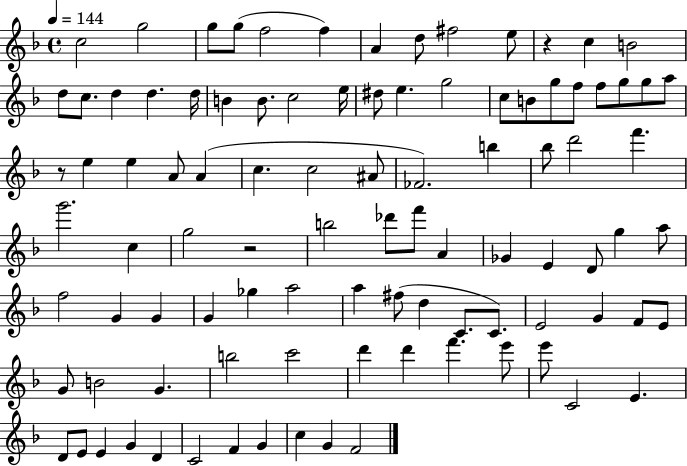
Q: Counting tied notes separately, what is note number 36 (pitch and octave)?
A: A4